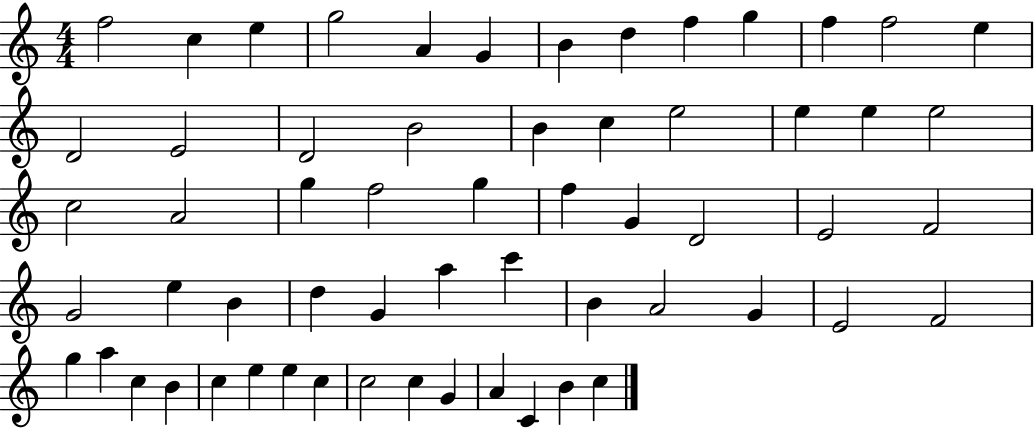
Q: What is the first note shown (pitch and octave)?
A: F5